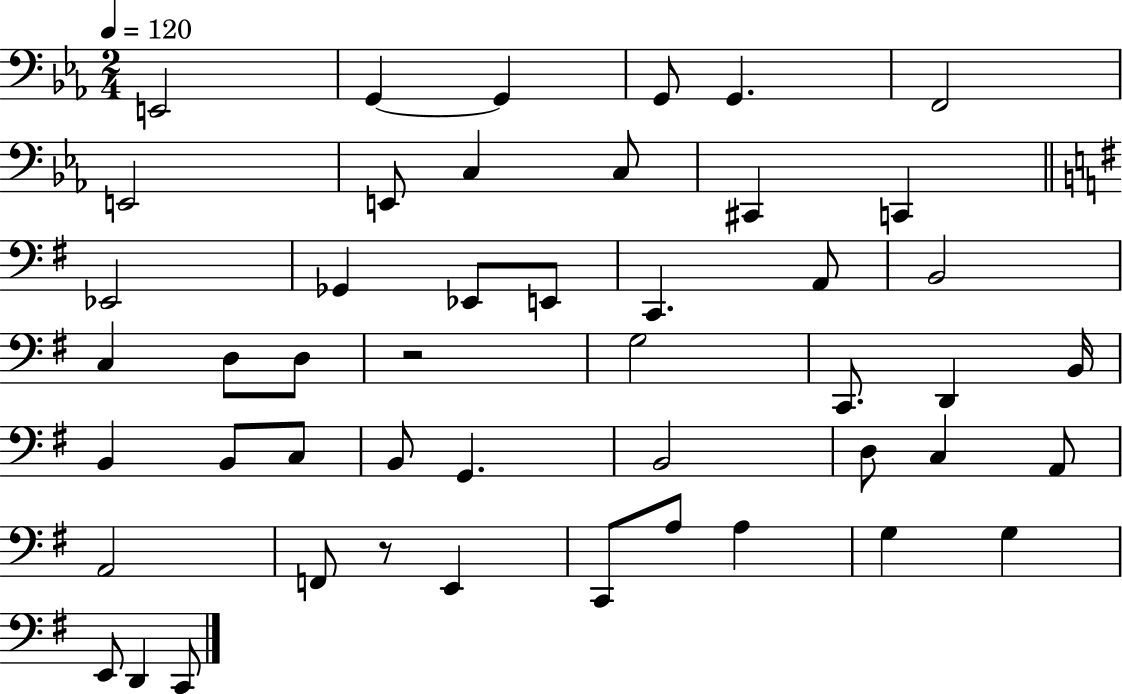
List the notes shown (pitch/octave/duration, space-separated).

E2/h G2/q G2/q G2/e G2/q. F2/h E2/h E2/e C3/q C3/e C#2/q C2/q Eb2/h Gb2/q Eb2/e E2/e C2/q. A2/e B2/h C3/q D3/e D3/e R/h G3/h C2/e. D2/q B2/s B2/q B2/e C3/e B2/e G2/q. B2/h D3/e C3/q A2/e A2/h F2/e R/e E2/q C2/e A3/e A3/q G3/q G3/q E2/e D2/q C2/e